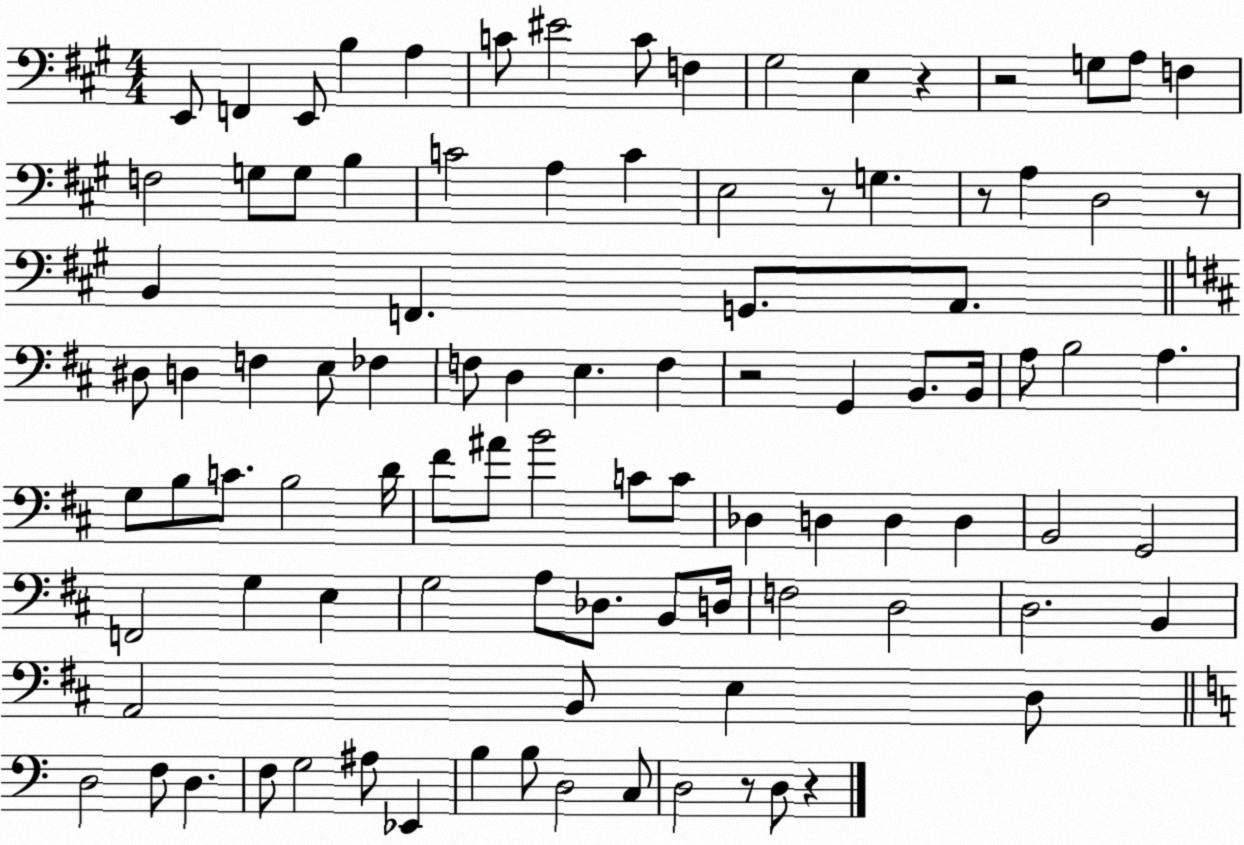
X:1
T:
M:4/4
L:1/8
K:A clef=bass
E,, =F,,2 E,, B,2 A,2 | =C ^E4 =C =F,2 | G,4 E,2 z2 | z4 =G, A, =F,2 |
=F,4 =G, =G, B,2 | =C4 A,2 =C2 | E,4 z =G,3 | z A,2 D,4 z |
B,,2 =F,,3 =G,,3/2 A,,3/2 ||
K:D clef=bass
^D, =D,2 =F,2 E, _F,2 | =F, D,2 E,3 =F,2 | z4 G,,2 B,,3/2 B,,/2 | A, B,4 A,3 |
G, B, =C3/2 B,4 D/2 | F ^A B4 =C =C | _D,2 =D,2 =D,2 =D,2 | B,,4 G,,4 |
=F,,4 G,2 E,2 | G,4 A, _D,3/2 B,, =D,/2 | =F,4 D,4 | D,6 B,,2 |
A,,4 B,, E,2 D, ||
K:C clef=bass
D,4 F, D,3 | F, G,4 ^A, _E,,2 | B,2 B, D,4 C, | D,4 z D, z2 |]